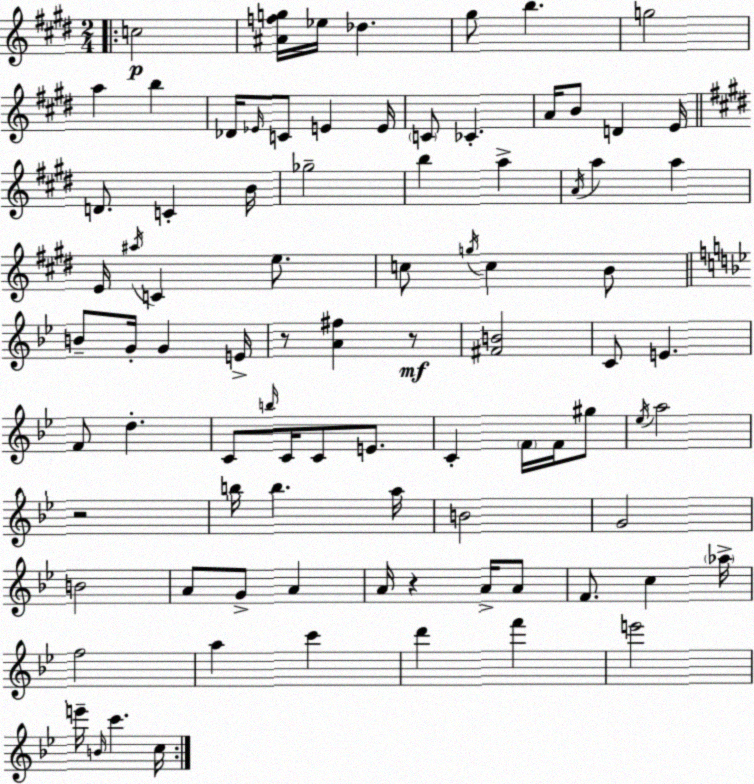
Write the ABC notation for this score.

X:1
T:
M:2/4
L:1/8
K:E
|: !p!=c4 | [^A=f=g]/2 _e/2 _d3 | g b3 | =g4 |
a2 b2 | _D/2 {_E/2} =C =E2 =E/2 | =C ._C3 | A/2 B =D2 E/2 ||
K:E
=D3/2 .=C2 B/2 | !tenuto!_g4 | b2 !accent!a2 | {/A/2} a2 a2 |
E/2 {/^a/2} =C2 e3/2 | =c {/=g/2} =c2 B ||
K:Bb
!tenuto!=B .G/2 G2 !accent!=E/2 | z [A^f]2 !mf!z | [^F=B]4 | C =E3 |
F .d3 | C {=b/2} C/2 C =E3/2 | .C2 F/2 F/2 ^g | {/e/2} a4 |
z4 | =b/2 =b3 a/2 | =B4 | G4 |
=B4 | A !accent!G A2 | A/2 z2 !accent!A/2 A | F3/2 c2 !accent!_a/2 |
f4 | a2 c'2 | d'2 f'2 | =e'4 |
!tenuto!=e'/2 {=B/2} c'3 c/2 :|